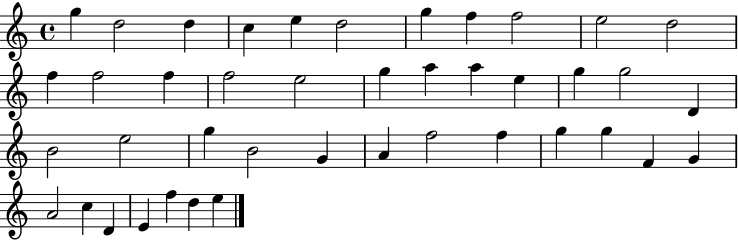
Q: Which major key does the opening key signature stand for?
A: C major